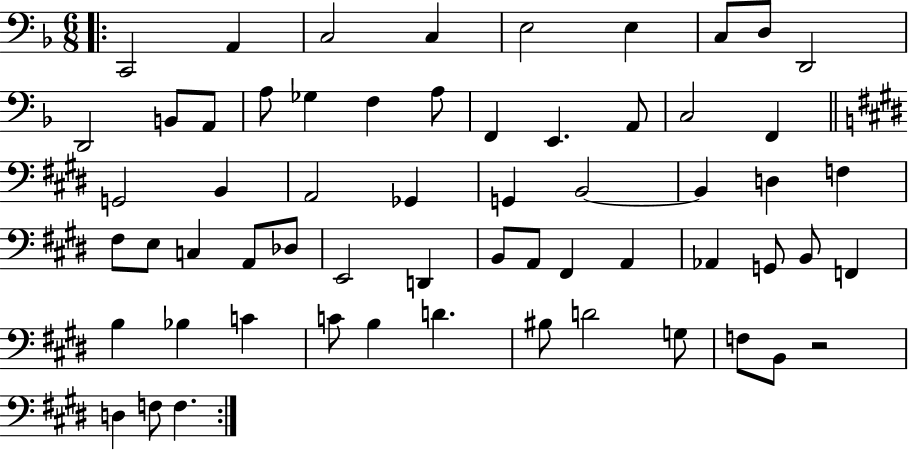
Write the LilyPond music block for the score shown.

{
  \clef bass
  \numericTimeSignature
  \time 6/8
  \key f \major
  \repeat volta 2 { \bar ".|:" c,2 a,4 | c2 c4 | e2 e4 | c8 d8 d,2 | \break d,2 b,8 a,8 | a8 ges4 f4 a8 | f,4 e,4. a,8 | c2 f,4 | \break \bar "||" \break \key e \major g,2 b,4 | a,2 ges,4 | g,4 b,2~ | b,4 d4 f4 | \break fis8 e8 c4 a,8 des8 | e,2 d,4 | b,8 a,8 fis,4 a,4 | aes,4 g,8 b,8 f,4 | \break b4 bes4 c'4 | c'8 b4 d'4. | bis8 d'2 g8 | f8 b,8 r2 | \break d4 f8 f4. | }
}